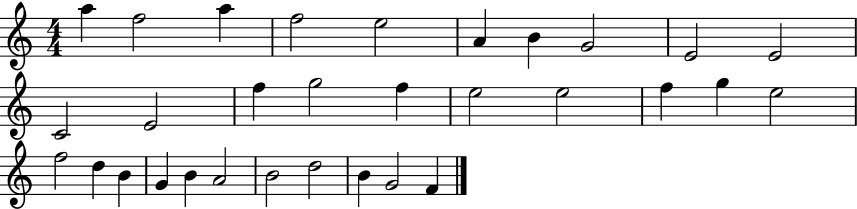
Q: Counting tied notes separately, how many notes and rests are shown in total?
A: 31